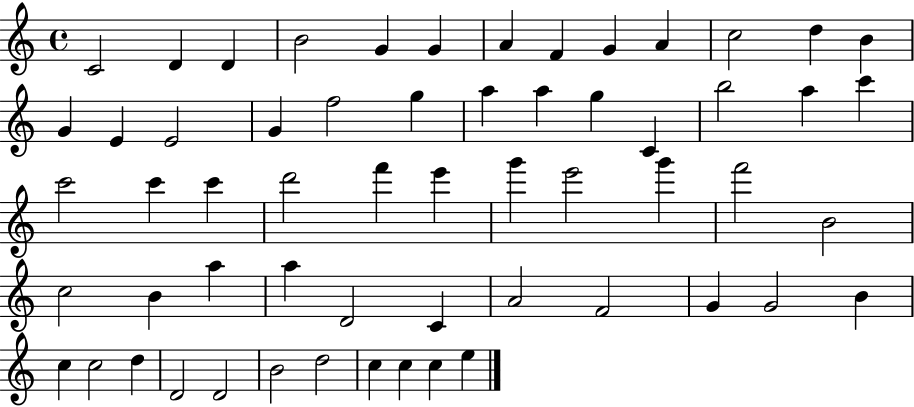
{
  \clef treble
  \time 4/4
  \defaultTimeSignature
  \key c \major
  c'2 d'4 d'4 | b'2 g'4 g'4 | a'4 f'4 g'4 a'4 | c''2 d''4 b'4 | \break g'4 e'4 e'2 | g'4 f''2 g''4 | a''4 a''4 g''4 c'4 | b''2 a''4 c'''4 | \break c'''2 c'''4 c'''4 | d'''2 f'''4 e'''4 | g'''4 e'''2 g'''4 | f'''2 b'2 | \break c''2 b'4 a''4 | a''4 d'2 c'4 | a'2 f'2 | g'4 g'2 b'4 | \break c''4 c''2 d''4 | d'2 d'2 | b'2 d''2 | c''4 c''4 c''4 e''4 | \break \bar "|."
}